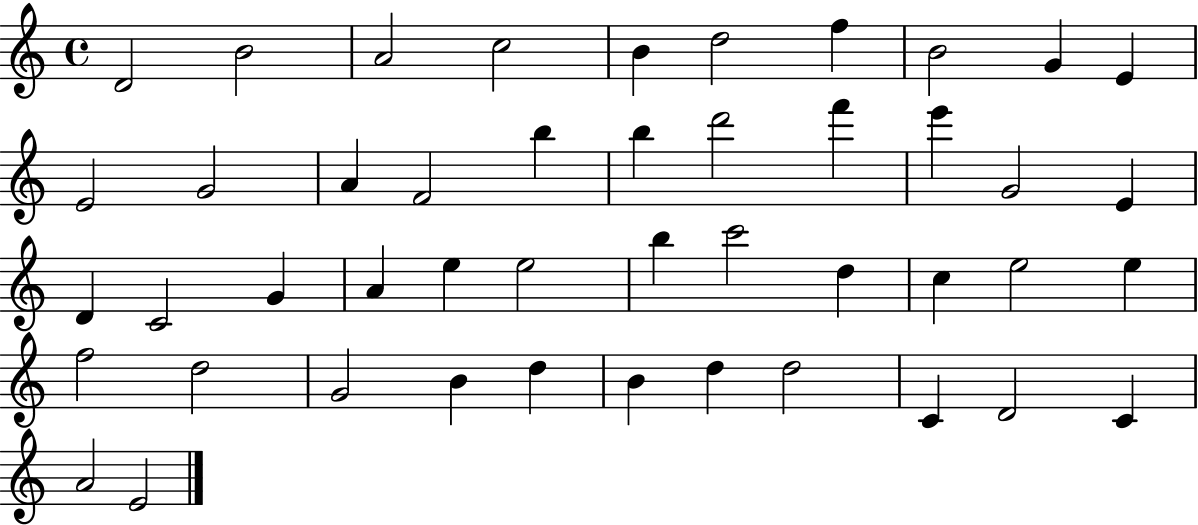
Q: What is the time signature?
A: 4/4